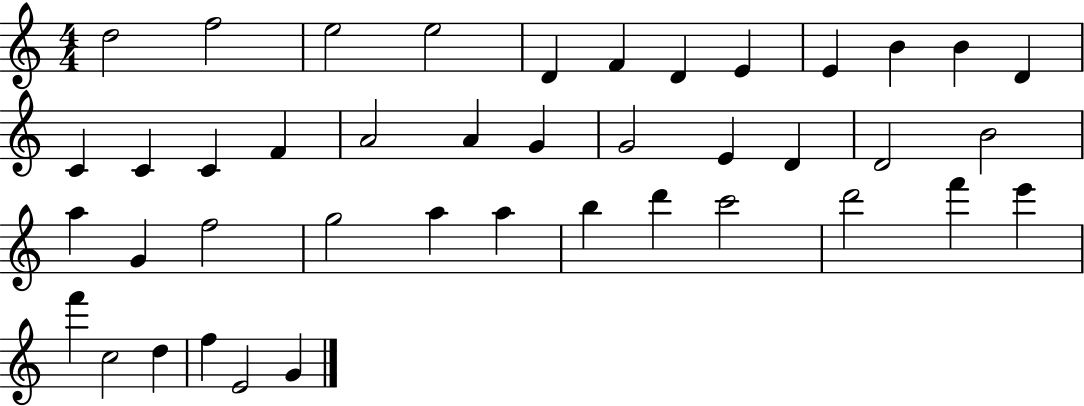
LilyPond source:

{
  \clef treble
  \numericTimeSignature
  \time 4/4
  \key c \major
  d''2 f''2 | e''2 e''2 | d'4 f'4 d'4 e'4 | e'4 b'4 b'4 d'4 | \break c'4 c'4 c'4 f'4 | a'2 a'4 g'4 | g'2 e'4 d'4 | d'2 b'2 | \break a''4 g'4 f''2 | g''2 a''4 a''4 | b''4 d'''4 c'''2 | d'''2 f'''4 e'''4 | \break f'''4 c''2 d''4 | f''4 e'2 g'4 | \bar "|."
}